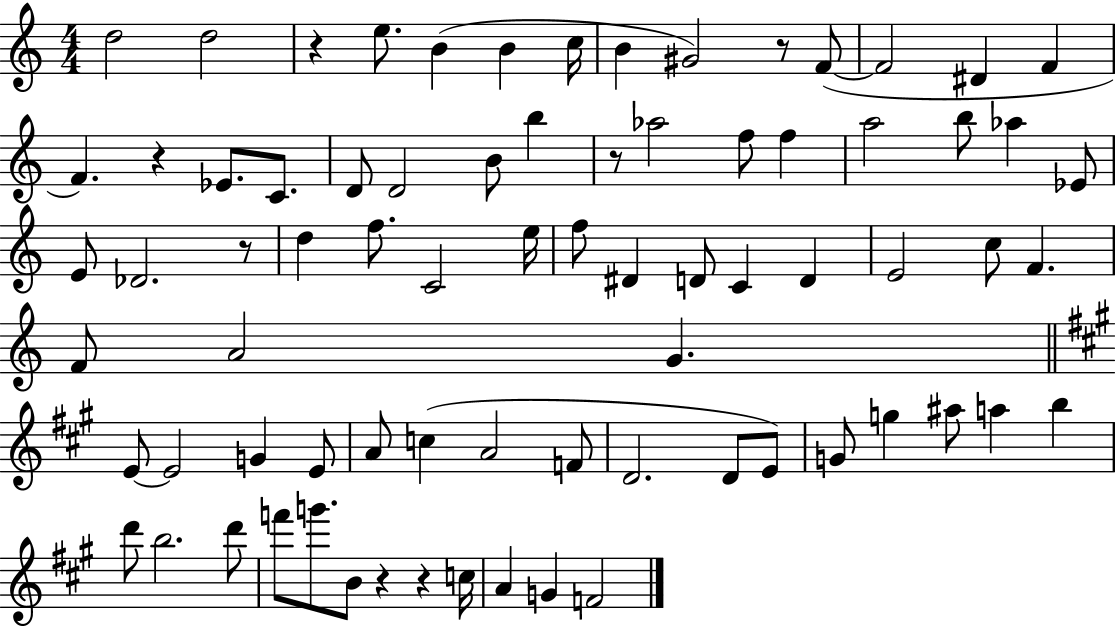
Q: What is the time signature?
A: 4/4